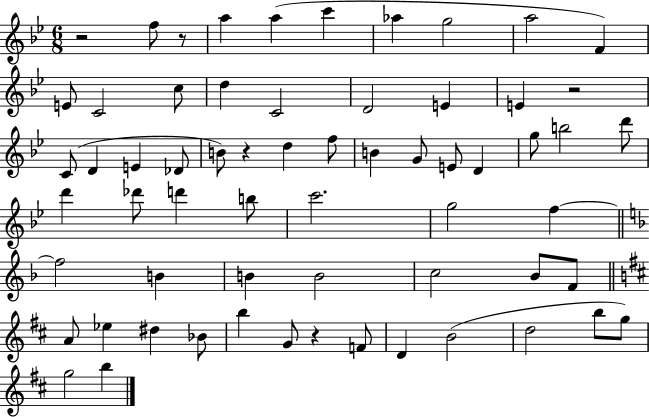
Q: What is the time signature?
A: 6/8